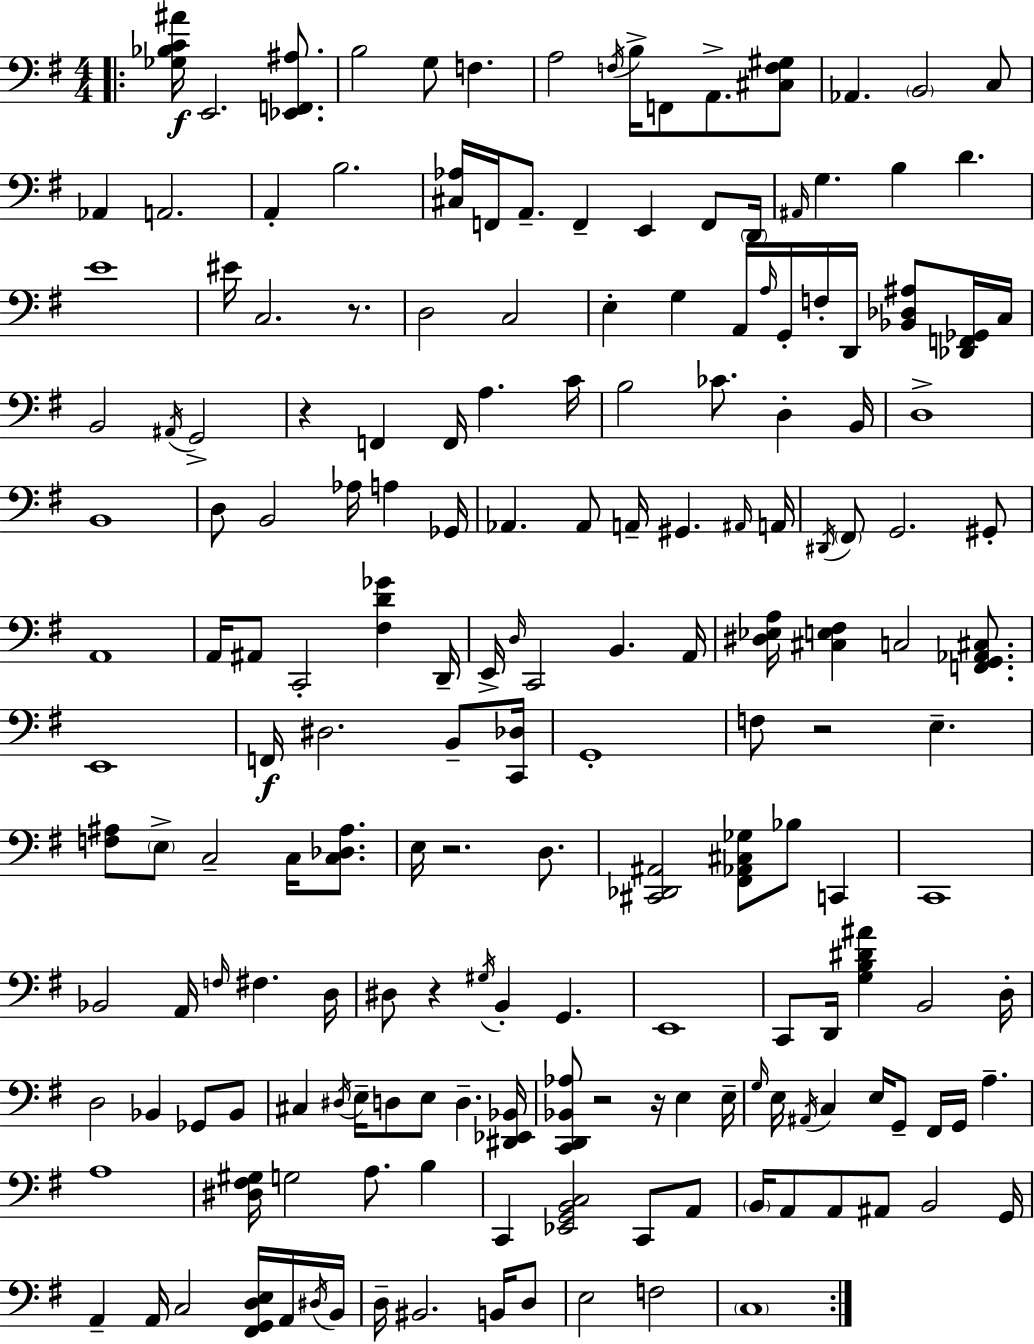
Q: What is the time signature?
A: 4/4